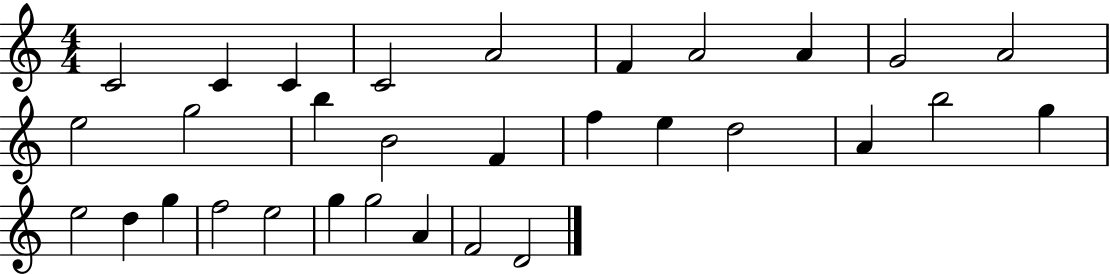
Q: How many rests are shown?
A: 0